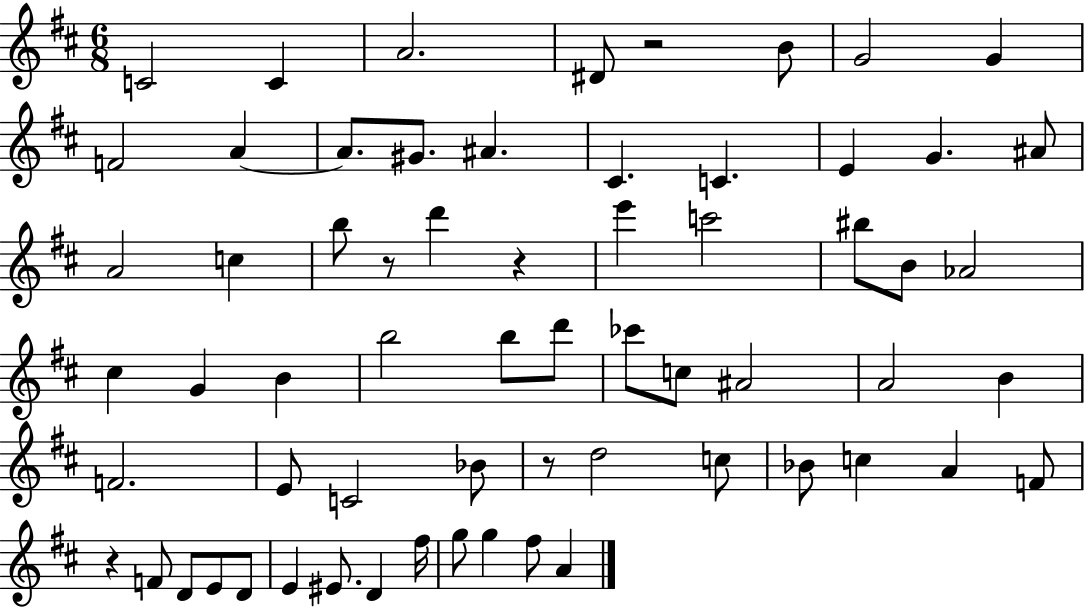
{
  \clef treble
  \numericTimeSignature
  \time 6/8
  \key d \major
  c'2 c'4 | a'2. | dis'8 r2 b'8 | g'2 g'4 | \break f'2 a'4~ | a'8. gis'8. ais'4. | cis'4. c'4. | e'4 g'4. ais'8 | \break a'2 c''4 | b''8 r8 d'''4 r4 | e'''4 c'''2 | bis''8 b'8 aes'2 | \break cis''4 g'4 b'4 | b''2 b''8 d'''8 | ces'''8 c''8 ais'2 | a'2 b'4 | \break f'2. | e'8 c'2 bes'8 | r8 d''2 c''8 | bes'8 c''4 a'4 f'8 | \break r4 f'8 d'8 e'8 d'8 | e'4 eis'8. d'4 fis''16 | g''8 g''4 fis''8 a'4 | \bar "|."
}